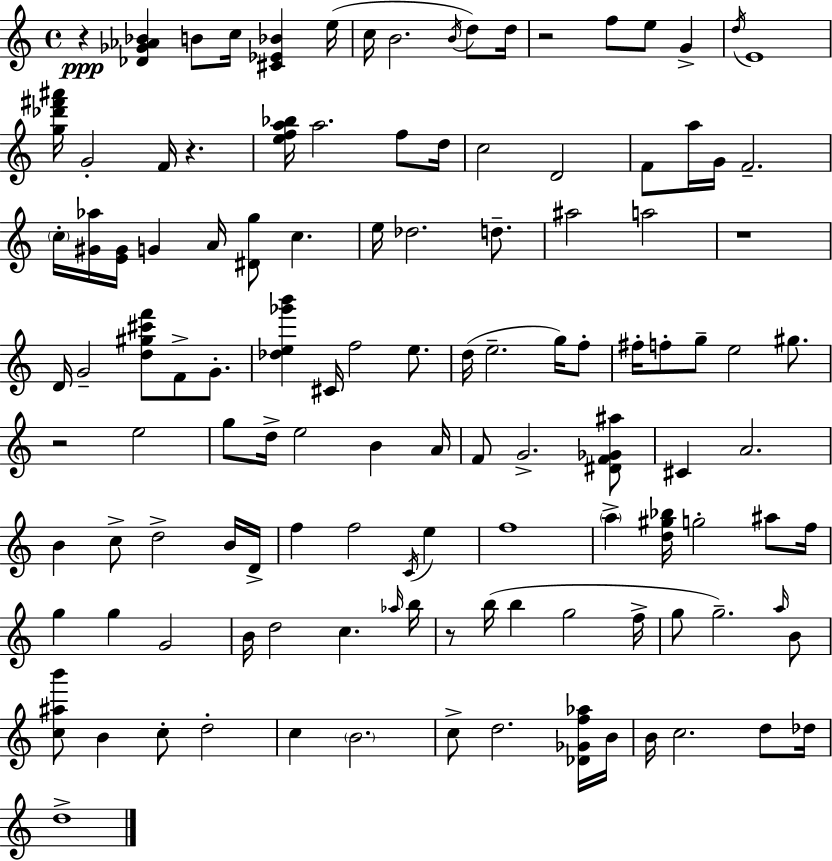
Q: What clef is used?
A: treble